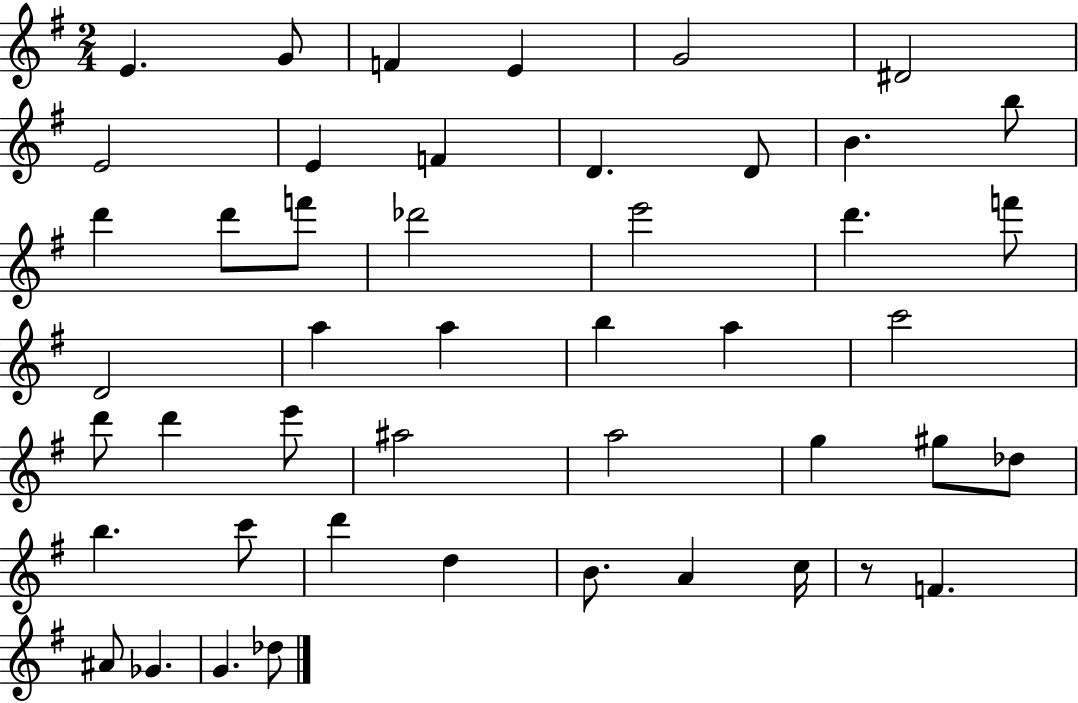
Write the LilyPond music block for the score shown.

{
  \clef treble
  \numericTimeSignature
  \time 2/4
  \key g \major
  e'4. g'8 | f'4 e'4 | g'2 | dis'2 | \break e'2 | e'4 f'4 | d'4. d'8 | b'4. b''8 | \break d'''4 d'''8 f'''8 | des'''2 | e'''2 | d'''4. f'''8 | \break d'2 | a''4 a''4 | b''4 a''4 | c'''2 | \break d'''8 d'''4 e'''8 | ais''2 | a''2 | g''4 gis''8 des''8 | \break b''4. c'''8 | d'''4 d''4 | b'8. a'4 c''16 | r8 f'4. | \break ais'8 ges'4. | g'4. des''8 | \bar "|."
}